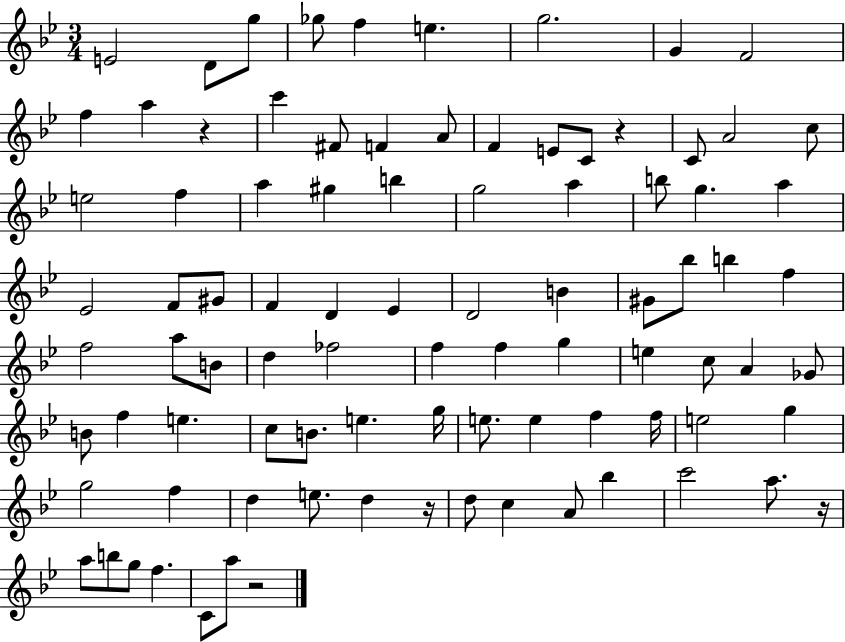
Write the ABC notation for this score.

X:1
T:
M:3/4
L:1/8
K:Bb
=E4 D g | _g f2 =e3 | g6 | G2 F4 |
f2 a2 z2 | c'2 ^F =F2 A | F2 =E C z2 | C A4 c |
=e4 f2 | a2 ^g2 =b2 | g4 a2 | =b g3 a2 |
E4 F ^G | F2 D2 E2 | D4 =B2 | ^G b =b2 f2 |
f4 a =B | d2 _f4 | f2 f2 g2 | =e2 c A2 _G |
=B f2 =e3 | c =B3/2 =e3 g/2 | =e3/2 =e2 f2 f/2 | =e4 g2 |
g4 f2 | d2 =e3/2 d2 z/2 | d c2 A b2 | c'4 a3/2 z/2 |
a =b g f3 | C a z4 |]